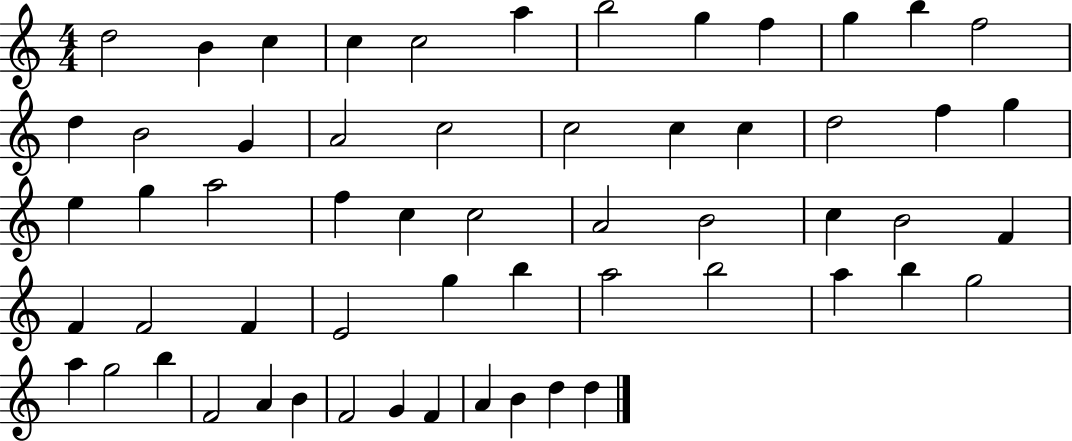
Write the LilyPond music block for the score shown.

{
  \clef treble
  \numericTimeSignature
  \time 4/4
  \key c \major
  d''2 b'4 c''4 | c''4 c''2 a''4 | b''2 g''4 f''4 | g''4 b''4 f''2 | \break d''4 b'2 g'4 | a'2 c''2 | c''2 c''4 c''4 | d''2 f''4 g''4 | \break e''4 g''4 a''2 | f''4 c''4 c''2 | a'2 b'2 | c''4 b'2 f'4 | \break f'4 f'2 f'4 | e'2 g''4 b''4 | a''2 b''2 | a''4 b''4 g''2 | \break a''4 g''2 b''4 | f'2 a'4 b'4 | f'2 g'4 f'4 | a'4 b'4 d''4 d''4 | \break \bar "|."
}